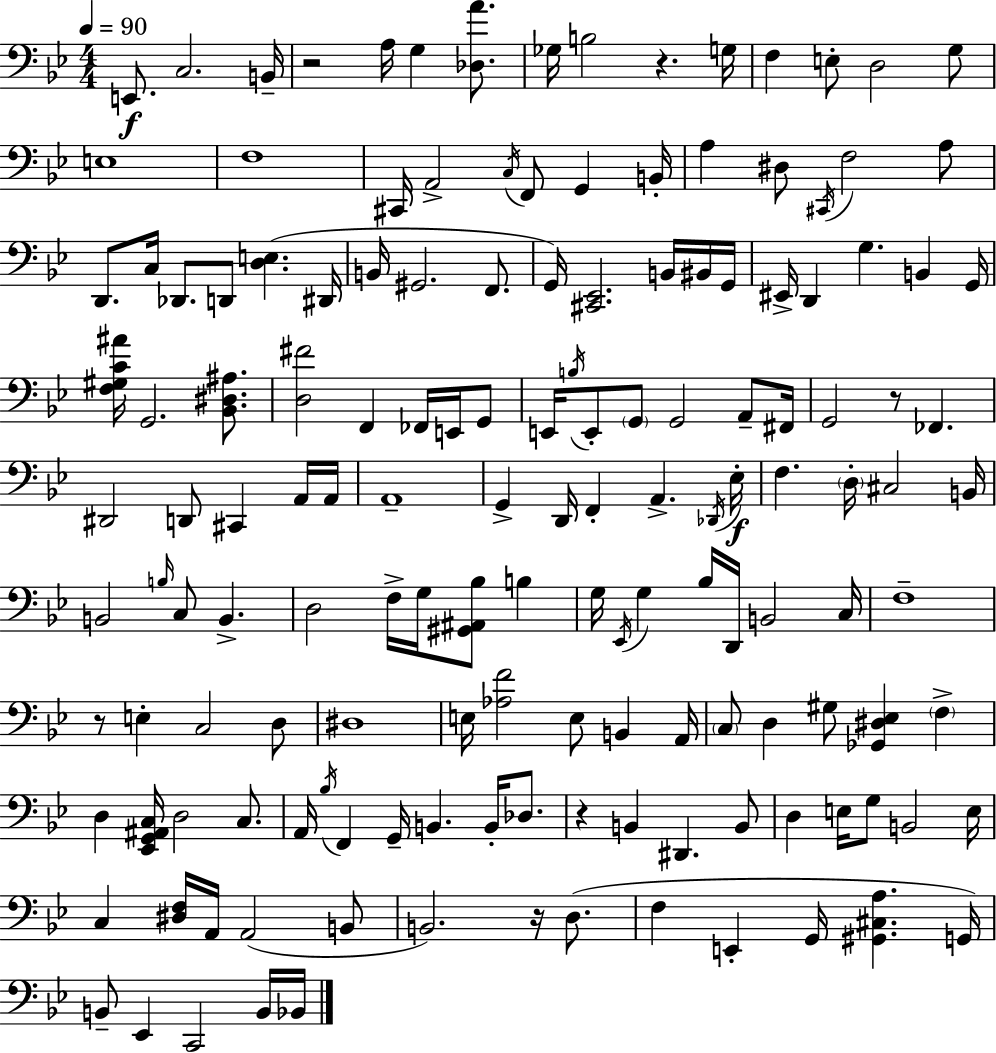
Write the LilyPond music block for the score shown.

{
  \clef bass
  \numericTimeSignature
  \time 4/4
  \key g \minor
  \tempo 4 = 90
  e,8.\f c2. b,16-- | r2 a16 g4 <des a'>8. | ges16 b2 r4. g16 | f4 e8-. d2 g8 | \break e1 | f1 | cis,16 a,2-> \acciaccatura { c16 } f,8 g,4 b,16-. | a4 dis8 \acciaccatura { cis,16 } f2 a8 | \break d,8. c16 des,8. d,8 <d e>4.( dis,16 | b,16 gis,2. f,8. | g,16) <cis, ees,>2. b,16 bis,16 g,16 | eis,16-> d,4 g4. b,4 g,16 | \break <f gis c' ais'>16 g,2. <bes, dis ais>8. | <d fis'>2 f,4 fes,16 e,16 g,8 | e,16 \acciaccatura { b16 } e,8-. \parenthesize g,8 g,2 a,8-- fis,16 | g,2 r8 fes,4. | \break dis,2 d,8 cis,4 a,16 a,16 | a,1-- | g,4-> d,16 f,4-. a,4.-> \acciaccatura { des,16 }\f ees16-. | f4. \parenthesize d16-. cis2 b,16 | \break b,2 \grace { b16 } c8 b,4.-> | d2 f16-> g16 <gis, ais, bes>8 b4 | g16 \acciaccatura { ees,16 } g4 bes16 d,16 b,2 c16 | f1-- | \break r8 e4-. c2 d8 | dis1 | e16 <aes f'>2 e8 b,4 a,16 | \parenthesize c8 d4 gis8 <ges, dis ees>4 \parenthesize f4-> | \break d4 <ees, g, ais, c>16 d2 c8. | a,16 \acciaccatura { bes16 } f,4 g,16-- b,4. b,16-. des8. | r4 b,4 dis,4. b,8 | d4 e16 g8 b,2 e16 | \break c4 <dis f>16 a,16 a,2( b,8 | b,2.) r16 d8.( | f4 e,4-. g,16 <gis, cis a>4. g,16) | b,8-- ees,4 c,2 b,16 bes,16 | \break \bar "|."
}